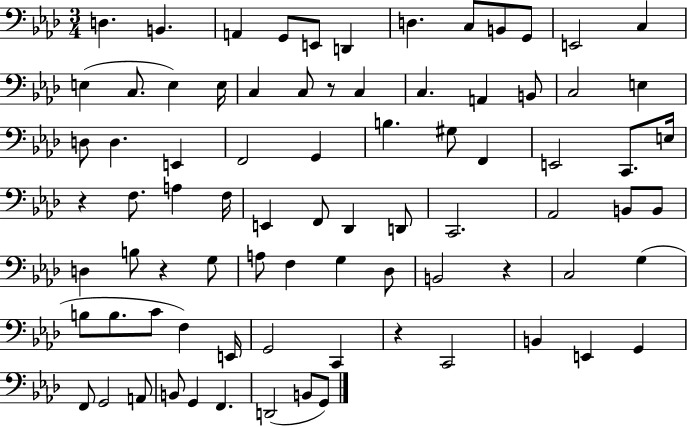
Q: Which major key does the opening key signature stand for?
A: Ab major